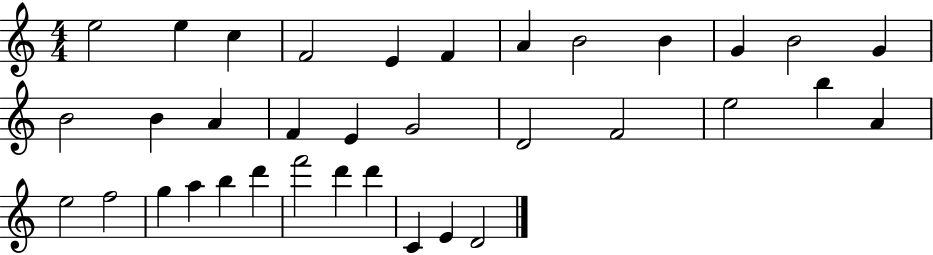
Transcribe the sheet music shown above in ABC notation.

X:1
T:
M:4/4
L:1/8
K:C
e4 e2 c2 | F4 E2 F2 | A2 B4 B2 | G2 B4 G2 |
B4 B2 A2 | F2 E2 G4 | D4 F4 | e4 b2 A2 |
e4 f4 | g2 a2 b2 d'2 | f'4 d'2 d'2 | C2 E2 D4 |]